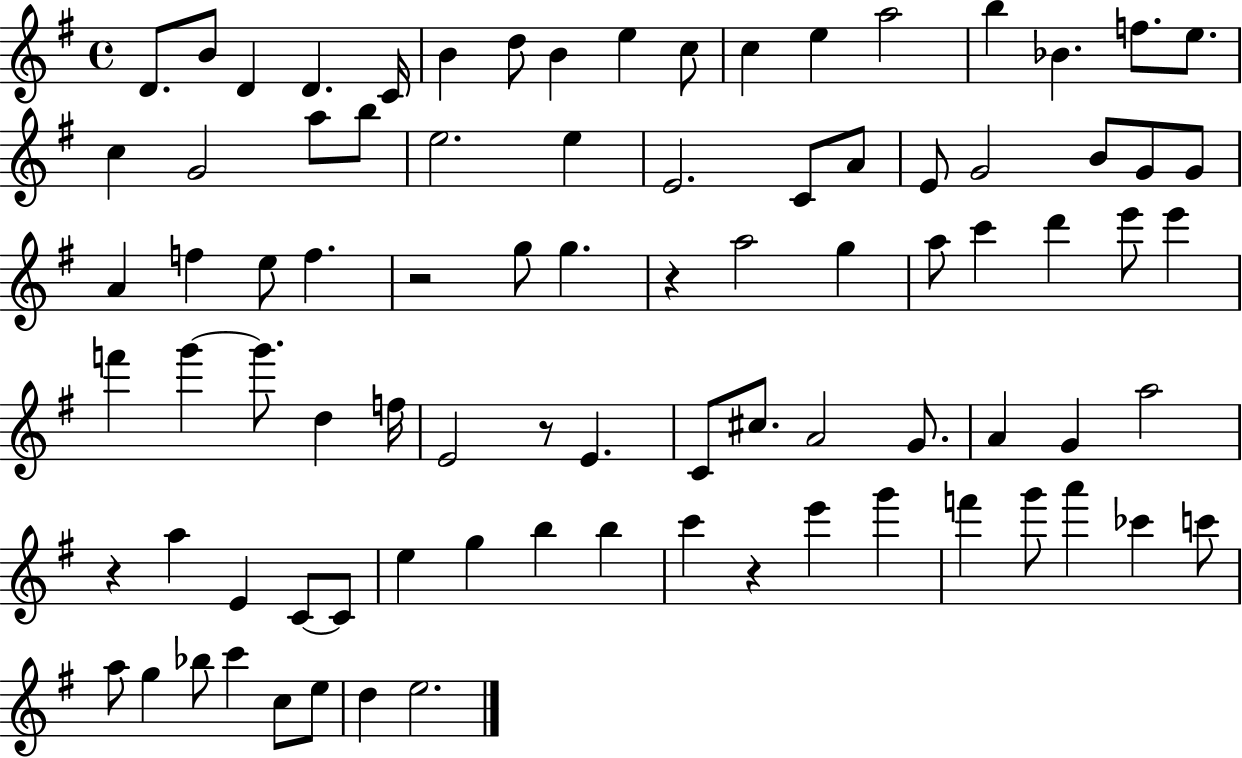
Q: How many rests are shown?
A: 5